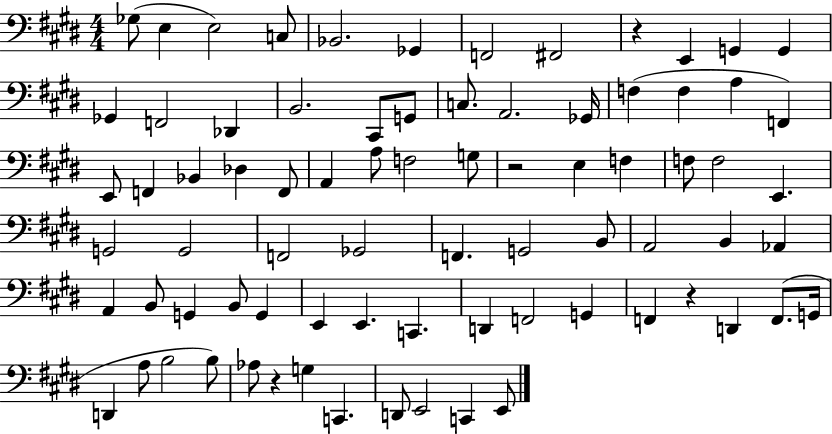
X:1
T:
M:4/4
L:1/8
K:E clef=bass
(_G, E,2 E,4) =C, | _B,,6 _G,,2 | =F,,4 ^F,,4 | z2 E,,2 =G,,2 =G,,2 |
_G,,2 =F,,4 _D,,2 | B,,6 C,, =G,, | =C,3/2 A,,6 _G,,/2 | (=F,2 =F,2 A,2 =F,,2) |
E,, =F,,2 _B,,2 _D,2 =F,, | A,,2 A, =F,4 =G, | z4 E,2 =F,2 | =F, =F,4 E,,3 |
=G,,4 =G,,4 | =F,,4 _G,,4 | =F,,3 =G,,4 B,, | A,,4 B,,2 _A,,2 |
A,,2 B,, =G,,2 B,, =G,,2 | E,,2 E,,3 =C,,3 | =D,,2 =F,,4 =G,,2 | =F,,2 z2 =D,,2 (=F,,3/2 =G,,/2 |
=D,,2 A, B,4 B,) | _A, z2 =G,2 =C,,3 | =D,, E,,4 =C,,2 E,, |]